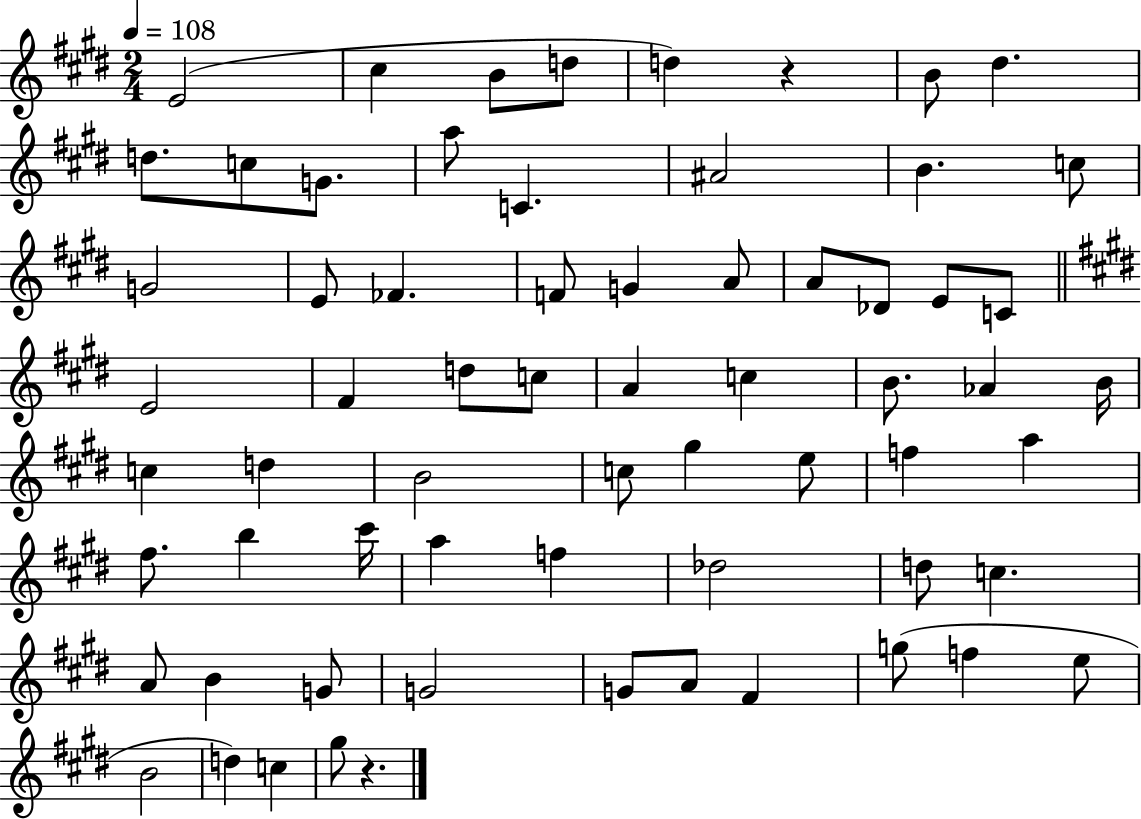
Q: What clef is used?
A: treble